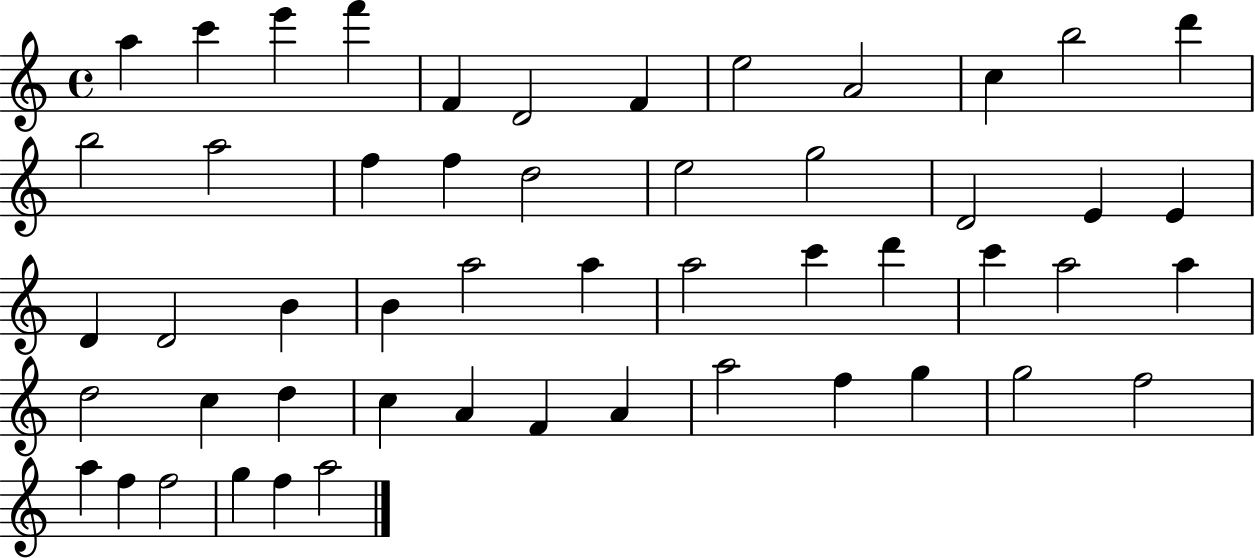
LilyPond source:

{
  \clef treble
  \time 4/4
  \defaultTimeSignature
  \key c \major
  a''4 c'''4 e'''4 f'''4 | f'4 d'2 f'4 | e''2 a'2 | c''4 b''2 d'''4 | \break b''2 a''2 | f''4 f''4 d''2 | e''2 g''2 | d'2 e'4 e'4 | \break d'4 d'2 b'4 | b'4 a''2 a''4 | a''2 c'''4 d'''4 | c'''4 a''2 a''4 | \break d''2 c''4 d''4 | c''4 a'4 f'4 a'4 | a''2 f''4 g''4 | g''2 f''2 | \break a''4 f''4 f''2 | g''4 f''4 a''2 | \bar "|."
}